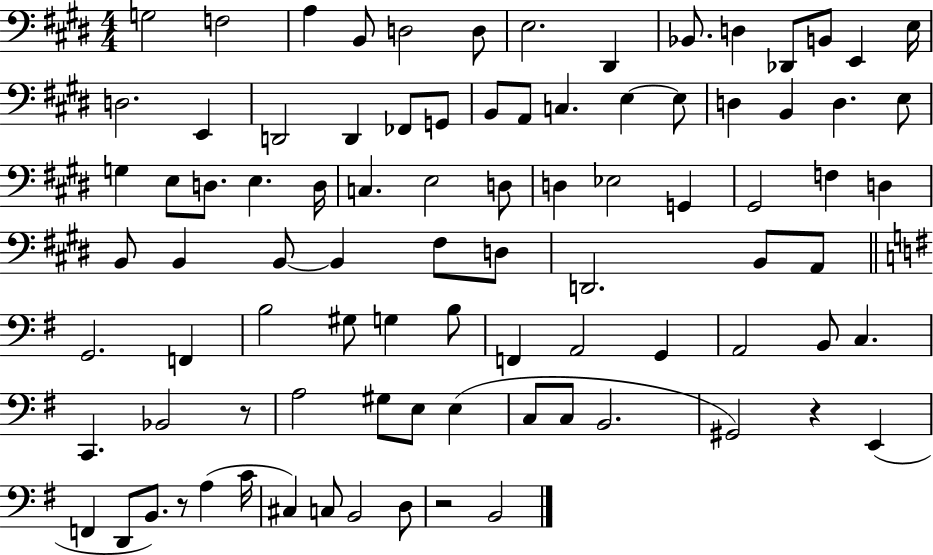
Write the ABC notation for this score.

X:1
T:
M:4/4
L:1/8
K:E clef=bass
=G,4 =F,4 | A,2 B,, =D,4 =D, | E,6 D,,2 | _B,,3/2 =D,2 _D,, =B,, E,,2 E,/2 |
=D,6 E,,2 | =D,,4 =D,,2 _F,, =G,, | B,, A,, =C,3 E,2- E, | =D,2 B,,2 =D,3 E, |
=G,2 E, =D,3/2 E,3 =D,/2 | =C,3 E,4 =D, | =D,2 _E,4 =G,,2 | G,,4 =F,2 =D,2 |
B,, B,,2 B,,- B,,2 F, =D, | =D,,6 B,, A,, ||
K:Em clef=bass
G,,6 =F,,2 | B,4 ^G, =G,2 B, | =F,,2 A,,4 G,,2 | A,,4 B,, C,3 |
C,,3 _B,,4 z | A,4 ^G, E, (E,2 | C, C, B,,6 | ^G,,4) z2 (E,,2 |
=F,,2 D,, B,,3/2) z (A,2 C/2 | ^C,2) =C, B,,4 D, | z4 B,,4 |]